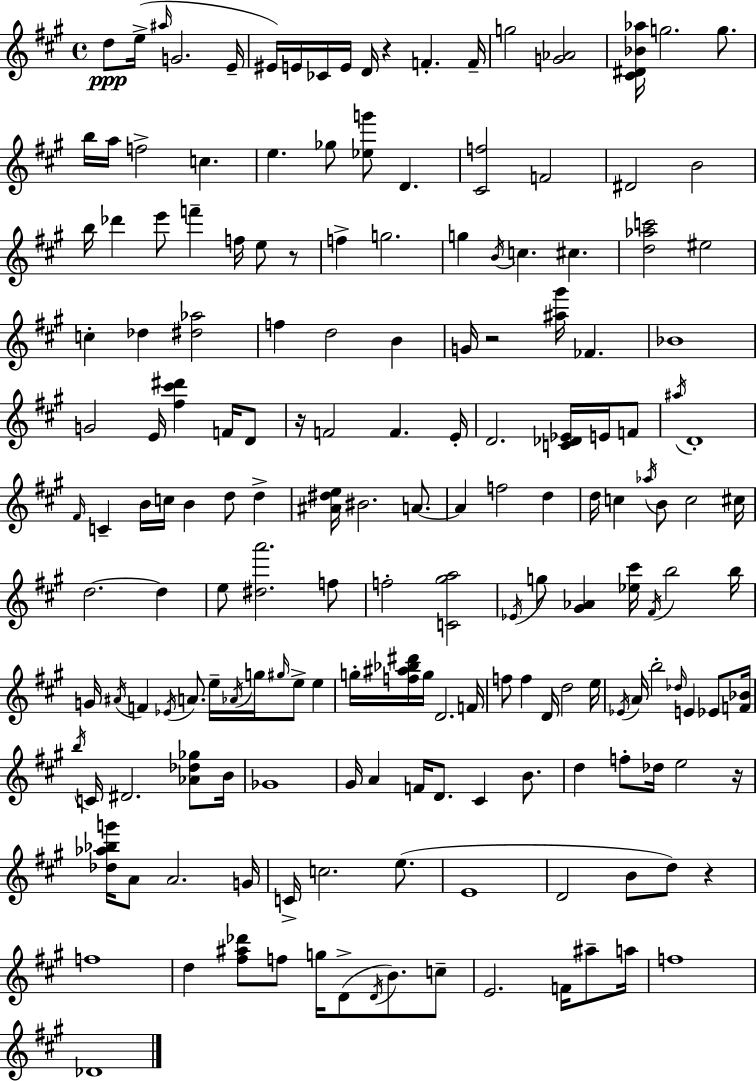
D5/e E5/s {A#5/s} G4/h. E4/s E#4/s E4/s Cb4/s E4/s D4/s R/q F4/q. F4/s G5/h [G4,Ab4]/h [C#4,D#4,Bb4,Ab5]/s G5/h. G5/e. B5/s A5/s F5/h C5/q. E5/q. Gb5/e [Eb5,G6]/e D4/q. [C#4,F5]/h F4/h D#4/h B4/h B5/s Db6/q E6/e F6/q F5/s E5/e R/e F5/q G5/h. G5/q {B4/s} C5/q. C#5/q. [D5,Ab5,C6]/h E#5/h C5/q Db5/q [D#5,Ab5]/h F5/q D5/h B4/q G4/s R/h [A#5,G#6]/s Fb4/q. Bb4/w G4/h E4/s [F#5,C#6,D#6]/q F4/s D4/e R/s F4/h F4/q. E4/s D4/h. [C4,Db4,Eb4]/s E4/s F4/e {A#5/s} D4/w {F#4/s} C4/q B4/s C5/s B4/q D5/e D5/q [A#4,D#5,E5]/s B#4/h. A4/e. A4/q F5/h D5/q D5/s C5/q {Ab5/s} B4/e C5/h C#5/s D5/h. D5/q E5/e [D#5,A6]/h. F5/e F5/h [C4,G#5,A5]/h {Eb4/s} G5/e [G#4,Ab4]/q [Eb5,C#6]/s {F#4/s} B5/h B5/s G4/s {A#4/s} F4/q {Eb4/s} A4/e. E5/s {Ab4/s} G5/s {G#5/s} E5/e E5/q G5/s [F5,A#5,Bb5,D#6]/s G5/s D4/h. F4/s F5/e F5/q D4/s D5/h E5/s {Eb4/s} A4/s B5/h {Db5/s} E4/q Eb4/e [F4,Bb4]/s {B5/s} C4/s D#4/h. [Ab4,Db5,Gb5]/e B4/s Gb4/w G#4/s A4/q F4/s D4/e. C#4/q B4/e. D5/q F5/e Db5/s E5/h R/s [Db5,Ab5,Bb5,G6]/s A4/e A4/h. G4/s C4/s C5/h. E5/e. E4/w D4/h B4/e D5/e R/q F5/w D5/q [F#5,A#5,Db6]/e F5/e G5/s D4/e {D4/s} B4/e. C5/e E4/h. F4/s A#5/e A5/s F5/w Db4/w